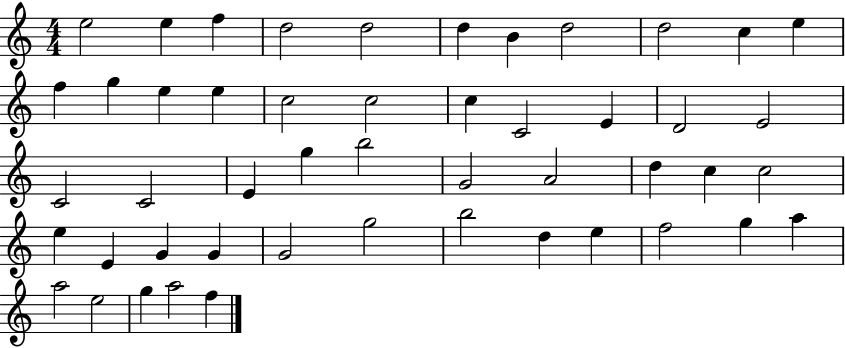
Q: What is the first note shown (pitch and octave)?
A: E5